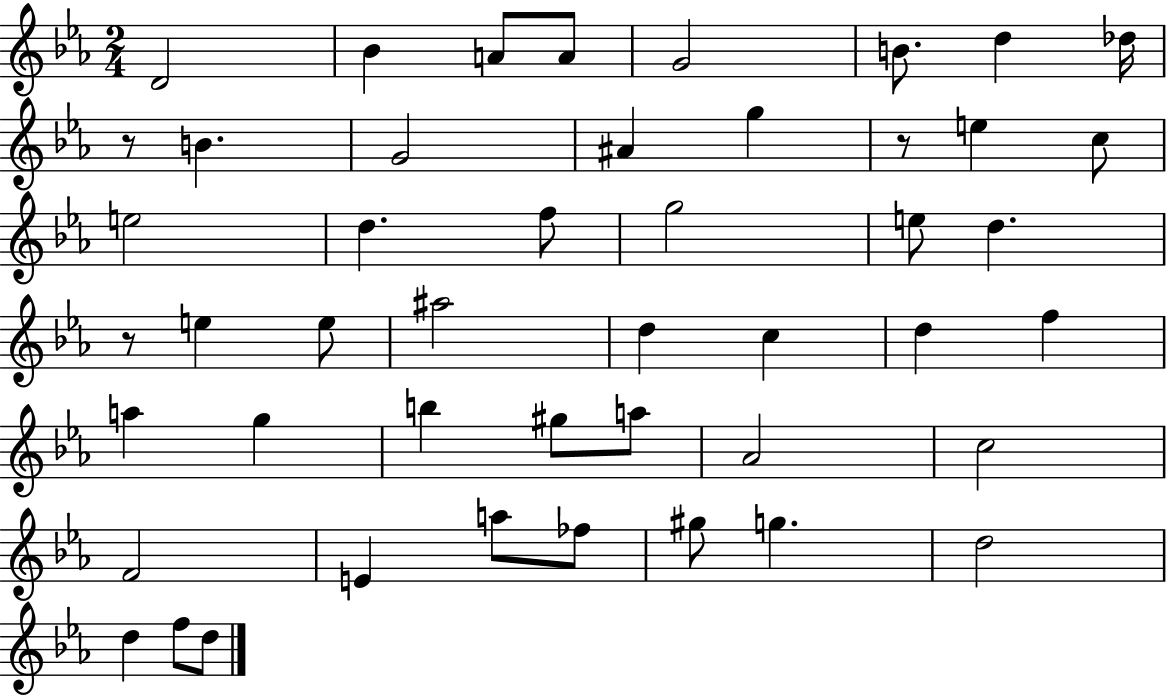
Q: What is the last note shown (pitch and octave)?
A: D5